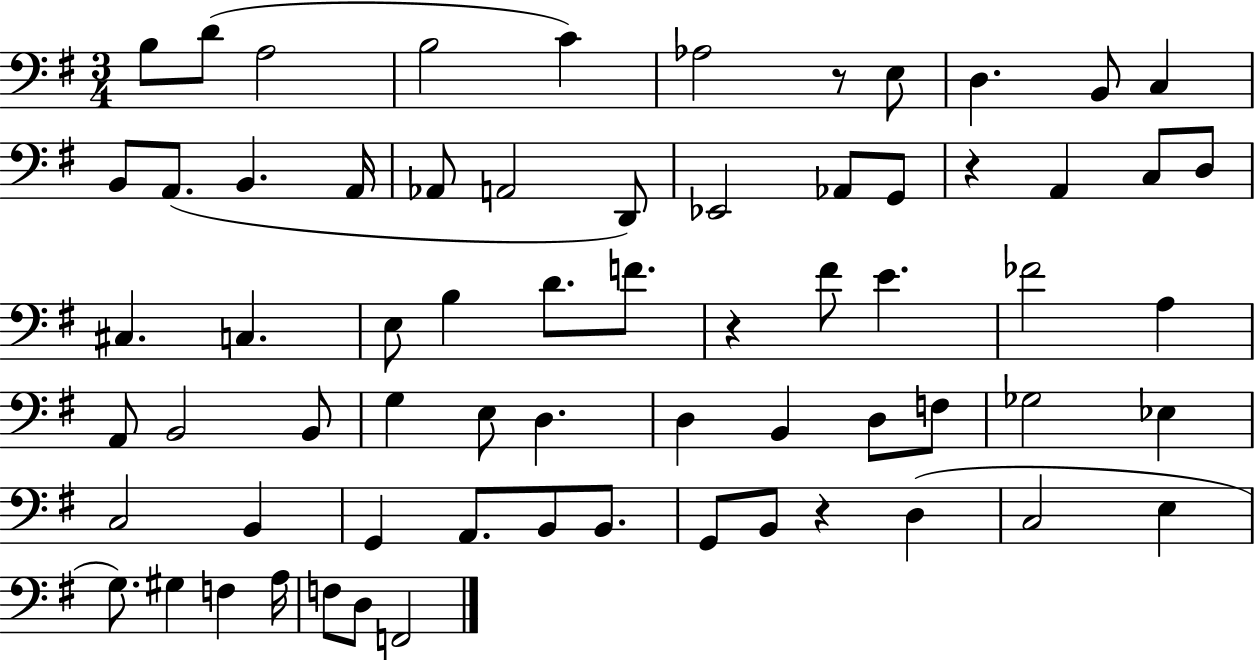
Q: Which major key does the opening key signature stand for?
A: G major